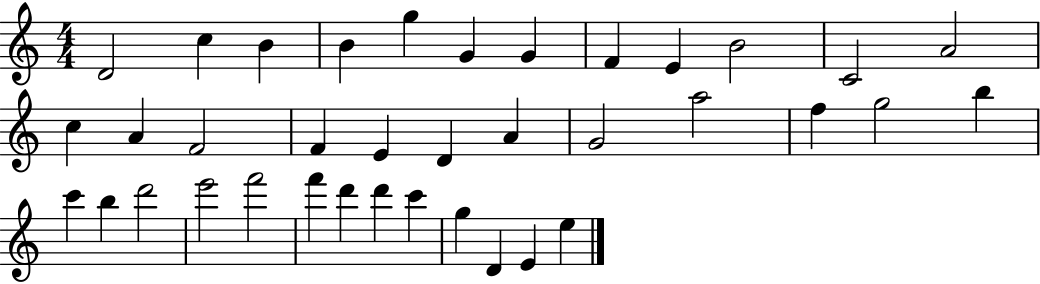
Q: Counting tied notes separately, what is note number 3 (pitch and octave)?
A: B4